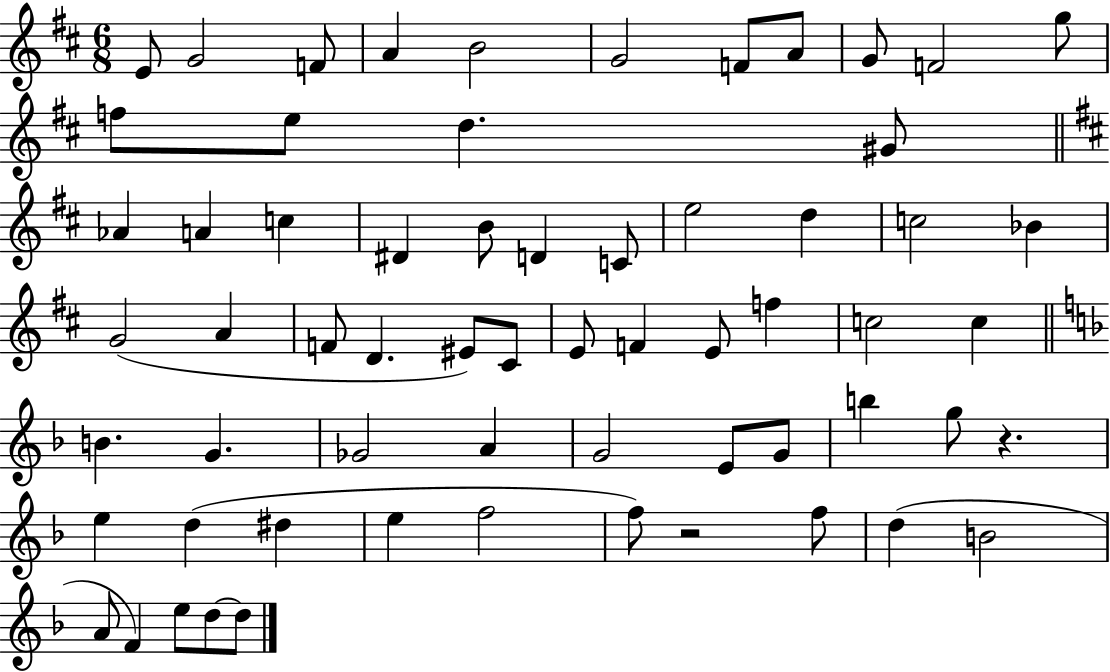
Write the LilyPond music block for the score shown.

{
  \clef treble
  \numericTimeSignature
  \time 6/8
  \key d \major
  e'8 g'2 f'8 | a'4 b'2 | g'2 f'8 a'8 | g'8 f'2 g''8 | \break f''8 e''8 d''4. gis'8 | \bar "||" \break \key d \major aes'4 a'4 c''4 | dis'4 b'8 d'4 c'8 | e''2 d''4 | c''2 bes'4 | \break g'2( a'4 | f'8 d'4. eis'8) cis'8 | e'8 f'4 e'8 f''4 | c''2 c''4 | \break \bar "||" \break \key f \major b'4. g'4. | ges'2 a'4 | g'2 e'8 g'8 | b''4 g''8 r4. | \break e''4 d''4( dis''4 | e''4 f''2 | f''8) r2 f''8 | d''4( b'2 | \break a'8 f'4) e''8 d''8~ d''8 | \bar "|."
}